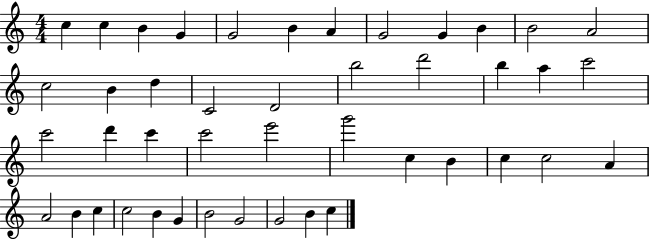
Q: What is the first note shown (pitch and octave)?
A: C5